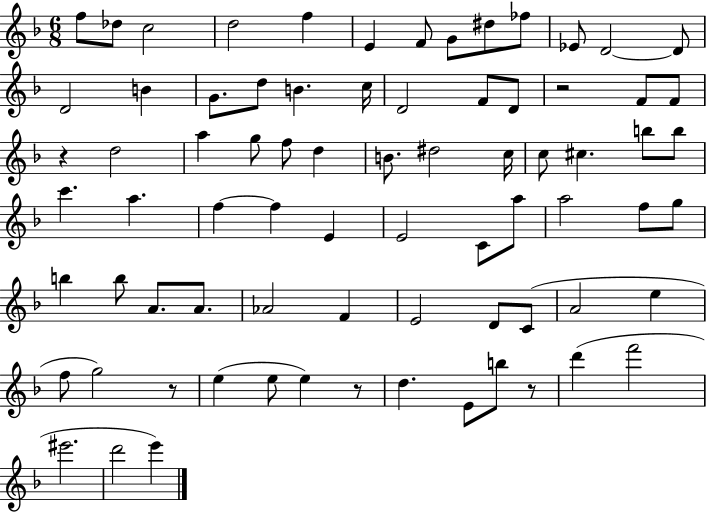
{
  \clef treble
  \numericTimeSignature
  \time 6/8
  \key f \major
  f''8 des''8 c''2 | d''2 f''4 | e'4 f'8 g'8 dis''8 fes''8 | ees'8 d'2~ d'8 | \break d'2 b'4 | g'8. d''8 b'4. c''16 | d'2 f'8 d'8 | r2 f'8 f'8 | \break r4 d''2 | a''4 g''8 f''8 d''4 | b'8. dis''2 c''16 | c''8 cis''4. b''8 b''8 | \break c'''4. a''4. | f''4~ f''4 e'4 | e'2 c'8 a''8 | a''2 f''8 g''8 | \break b''4 b''8 a'8. a'8. | aes'2 f'4 | e'2 d'8 c'8( | a'2 e''4 | \break f''8 g''2) r8 | e''4( e''8 e''4) r8 | d''4. e'8 b''8 r8 | d'''4( f'''2 | \break eis'''2. | d'''2 e'''4) | \bar "|."
}